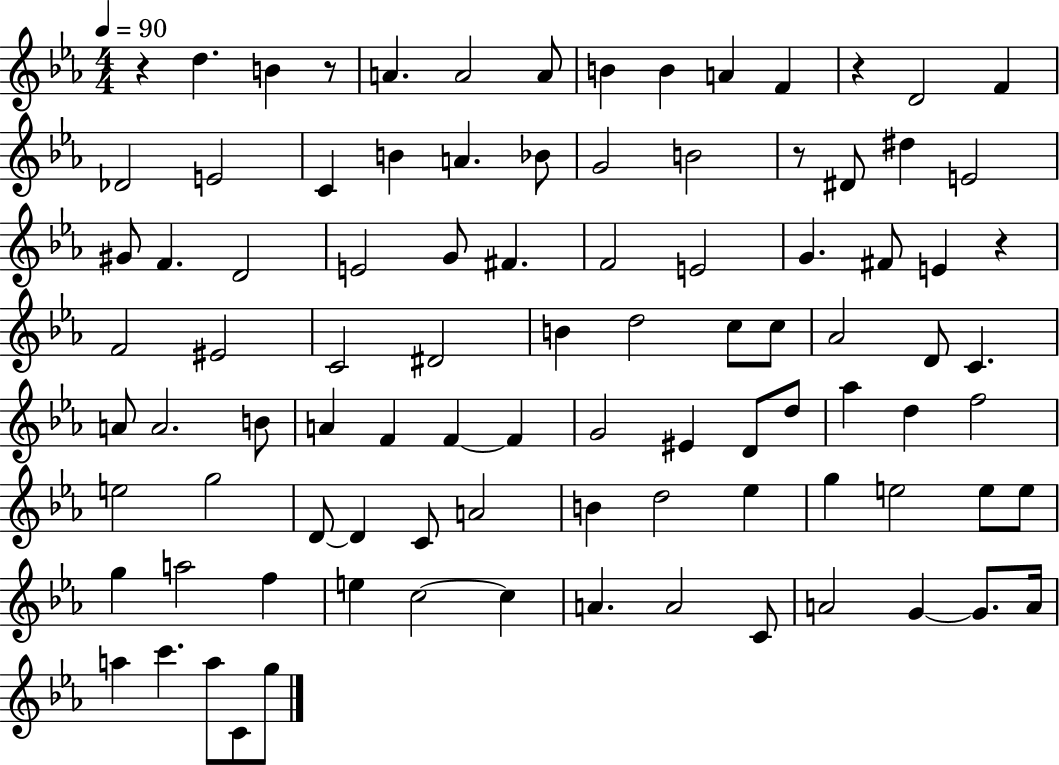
R/q D5/q. B4/q R/e A4/q. A4/h A4/e B4/q B4/q A4/q F4/q R/q D4/h F4/q Db4/h E4/h C4/q B4/q A4/q. Bb4/e G4/h B4/h R/e D#4/e D#5/q E4/h G#4/e F4/q. D4/h E4/h G4/e F#4/q. F4/h E4/h G4/q. F#4/e E4/q R/q F4/h E#4/h C4/h D#4/h B4/q D5/h C5/e C5/e Ab4/h D4/e C4/q. A4/e A4/h. B4/e A4/q F4/q F4/q F4/q G4/h E#4/q D4/e D5/e Ab5/q D5/q F5/h E5/h G5/h D4/e D4/q C4/e A4/h B4/q D5/h Eb5/q G5/q E5/h E5/e E5/e G5/q A5/h F5/q E5/q C5/h C5/q A4/q. A4/h C4/e A4/h G4/q G4/e. A4/s A5/q C6/q. A5/e C4/e G5/e